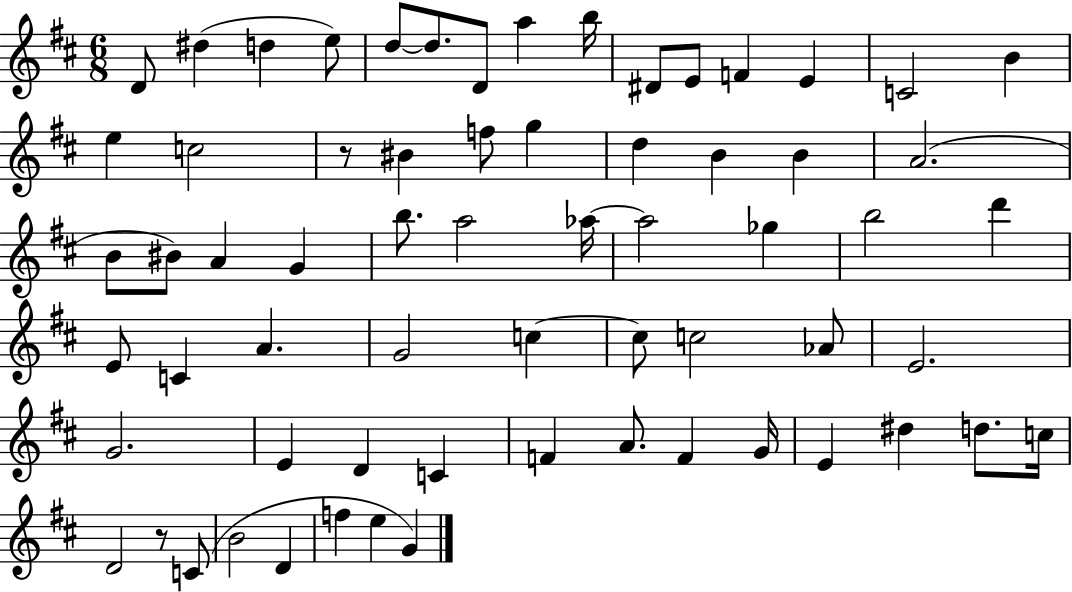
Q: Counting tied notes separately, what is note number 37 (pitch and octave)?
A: C4